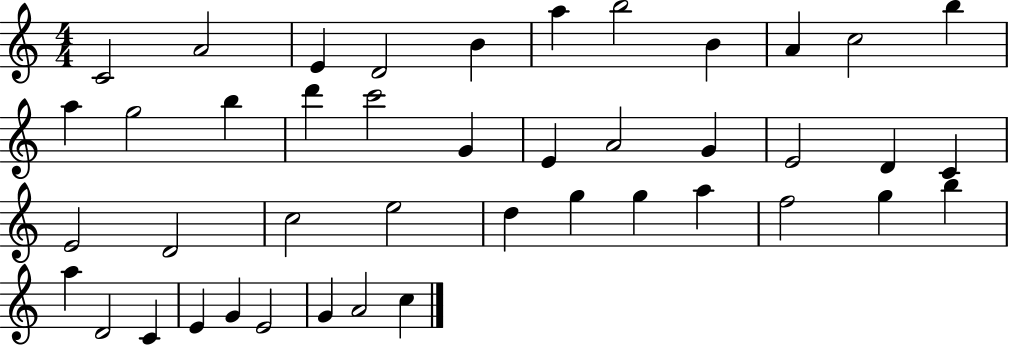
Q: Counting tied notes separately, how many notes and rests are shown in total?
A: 43